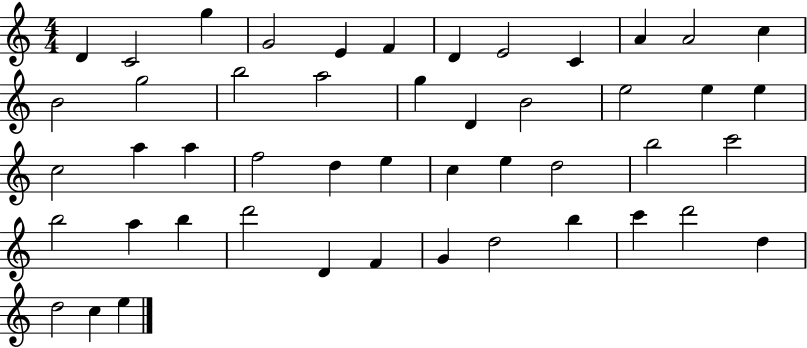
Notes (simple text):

D4/q C4/h G5/q G4/h E4/q F4/q D4/q E4/h C4/q A4/q A4/h C5/q B4/h G5/h B5/h A5/h G5/q D4/q B4/h E5/h E5/q E5/q C5/h A5/q A5/q F5/h D5/q E5/q C5/q E5/q D5/h B5/h C6/h B5/h A5/q B5/q D6/h D4/q F4/q G4/q D5/h B5/q C6/q D6/h D5/q D5/h C5/q E5/q